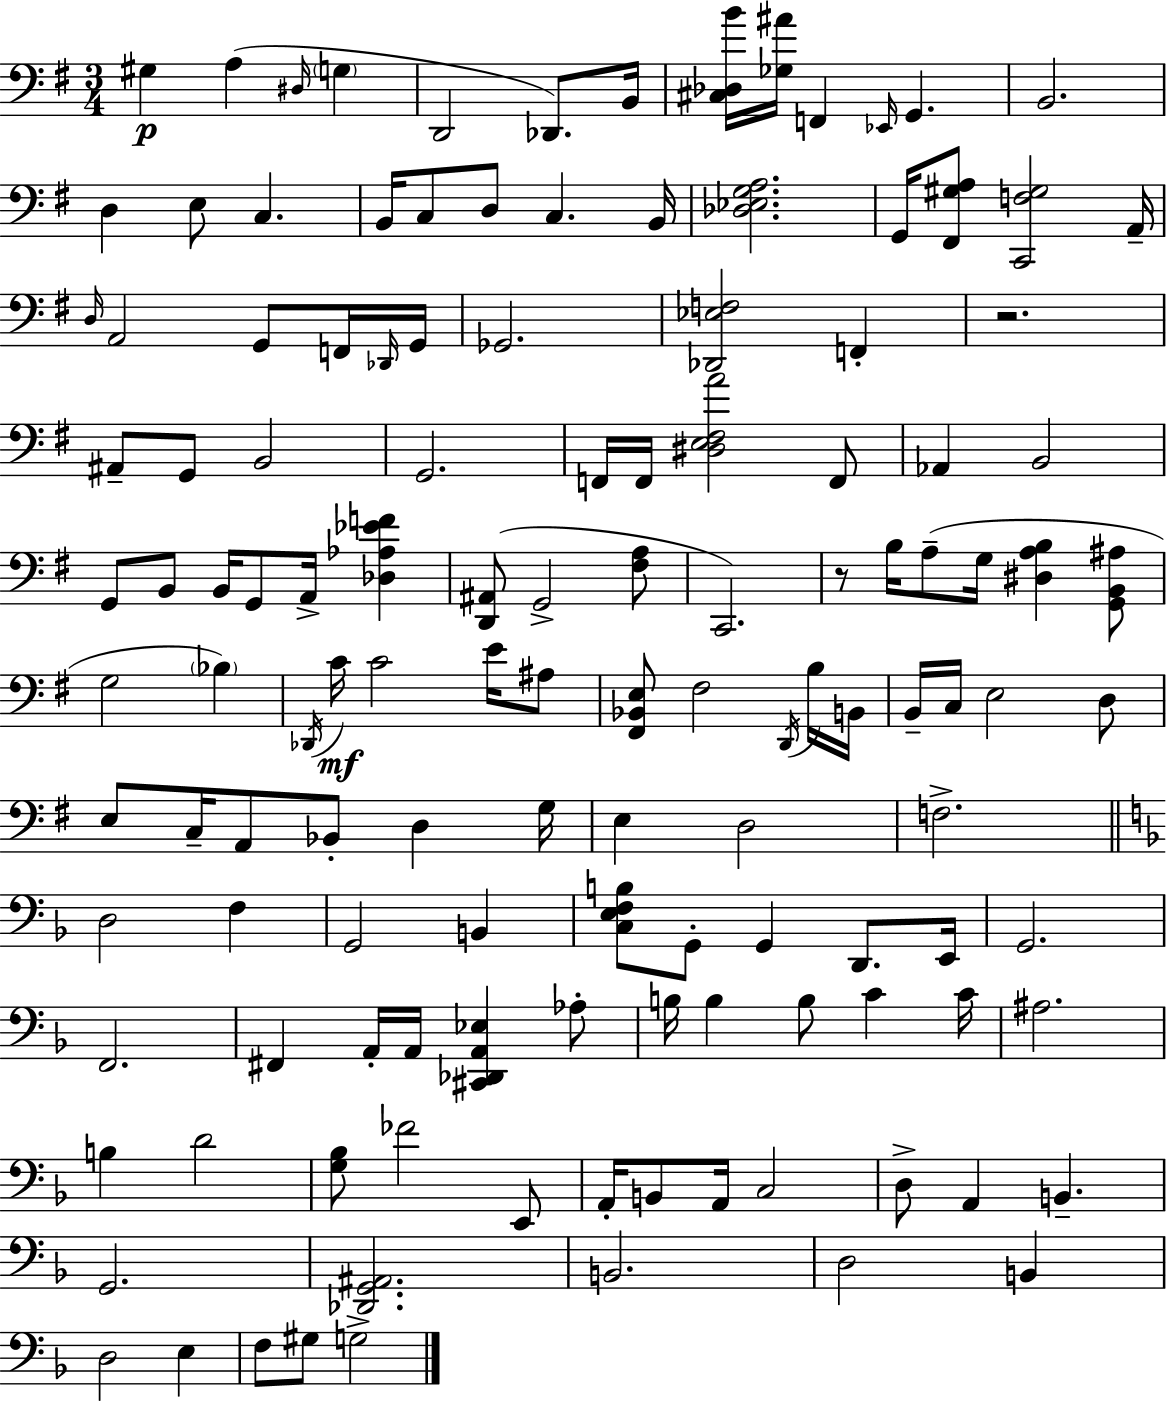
G#3/q A3/q {D#3/s} G3/q D2/h Db2/e. B2/s [C#3,Db3,B4]/s [Gb3,A#4]/s F2/q {Eb2/s} G2/q. B2/h. D3/q E3/e C3/q. B2/s C3/e D3/e C3/q. B2/s [Db3,Eb3,G3,A3]/h. G2/s [F#2,G#3,A3]/e [C2,F3,G#3]/h A2/s {D3/s} A2/h G2/e F2/s {Db2/s} G2/s Gb2/h. [Db2,Eb3,F3]/h F2/q R/h. A#2/e G2/e B2/h G2/h. F2/s F2/s [D#3,E3,F#3,A4]/h F2/e Ab2/q B2/h G2/e B2/e B2/s G2/e A2/s [Db3,Ab3,Eb4,F4]/q [D2,A#2]/e G2/h [F#3,A3]/e C2/h. R/e B3/s A3/e G3/s [D#3,A3,B3]/q [G2,B2,A#3]/e G3/h Bb3/q {Db2/s} C4/s C4/h E4/s A#3/e [F#2,Bb2,E3]/e F#3/h {D2/s} B3/s B2/s B2/s C3/s E3/h D3/e E3/e C3/s A2/e Bb2/e D3/q G3/s E3/q D3/h F3/h. D3/h F3/q G2/h B2/q [C3,E3,F3,B3]/e G2/e G2/q D2/e. E2/s G2/h. F2/h. F#2/q A2/s A2/s [C#2,Db2,A2,Eb3]/q Ab3/e B3/s B3/q B3/e C4/q C4/s A#3/h. B3/q D4/h [G3,Bb3]/e Fb4/h E2/e A2/s B2/e A2/s C3/h D3/e A2/q B2/q. G2/h. [Db2,G2,A#2]/h. B2/h. D3/h B2/q D3/h E3/q F3/e G#3/e G3/h